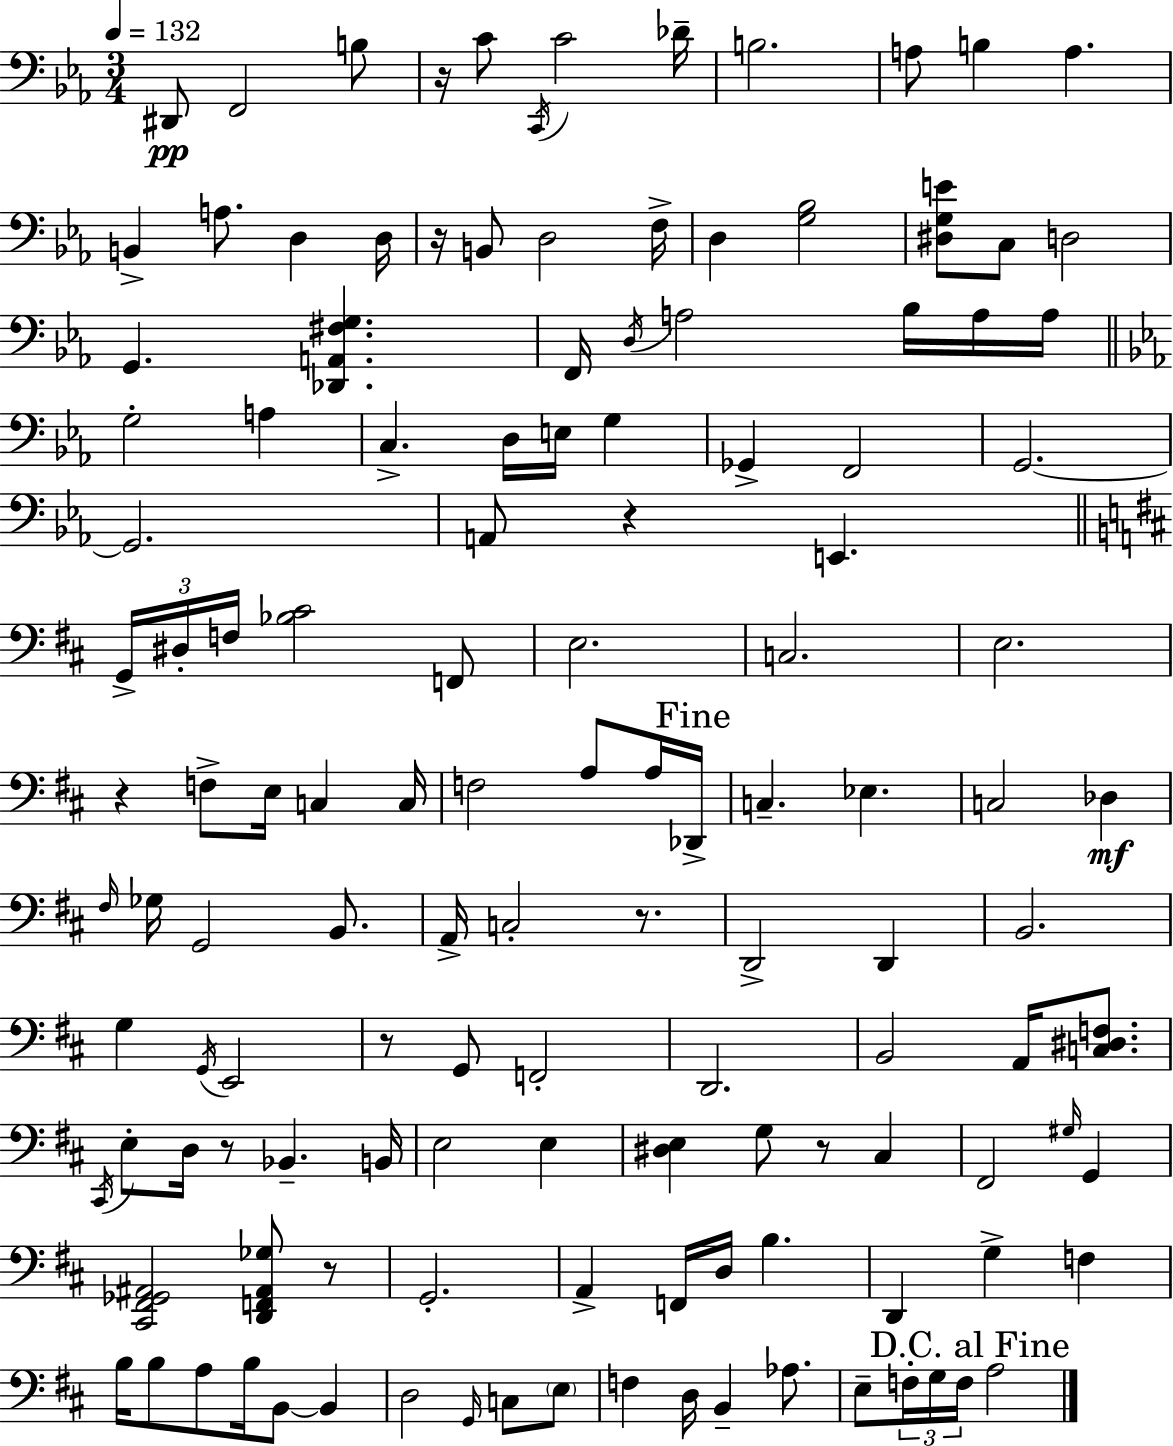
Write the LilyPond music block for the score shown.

{
  \clef bass
  \numericTimeSignature
  \time 3/4
  \key c \minor
  \tempo 4 = 132
  dis,8\pp f,2 b8 | r16 c'8 \acciaccatura { c,16 } c'2 des'16-- | b2. | a8 b4 a4. | \break b,4-> a8. d4 d16 | r16 b,8 d2 f16-> | d4 <g bes>2 | <dis g e'>8 c8 d2 | \break g,4. <des, a, fis g>4. | f,16 \acciaccatura { d16 } a2 bes16 a16 a16 | \bar "||" \break \key ees \major g2-. a4 | c4.-> d16 e16 g4 | ges,4-> f,2 | g,2.~ | \break g,2. | a,8 r4 e,4. | \bar "||" \break \key d \major \tuplet 3/2 { g,16-> dis16-. f16 } <bes cis'>2 f,8 | e2. | c2. | e2. | \break r4 f8-> e16 c4 c16 | f2 a8 a16 des,16-> | \once \override Score.RehearsalMark.break-visibility = #begin-of-line-invisible \once \override Score.RehearsalMark.self-alignment-X = #RIGHT \mark "Fine" c4.-- ees4. | c2 des4\mf | \break \grace { fis16 } ges16 g,2 b,8. | a,16-> c2-. r8. | d,2-> d,4 | b,2. | \break g4 \acciaccatura { g,16 } e,2 | r8 g,8 f,2-. | d,2. | b,2 a,16 <c dis f>8. | \break \acciaccatura { cis,16 } e8-. d16 r8 bes,4.-- b,16 | e2 e4 | <dis e>4 g8 r8 cis4 | fis,2 \grace { gis16 } g,4 | \break <cis, fis, ges, ais,>2 <d, f, ais, ges>8 r8 | g,2.-. | a,4-> f,16 d16 b4. | d,4 g4-> f4 | \break b16 b8 a8 b16 b,8~ b,4 | d2 \grace { g,16 } c8 \parenthesize e8 | f4 d16 b,4-- aes8. | e8-- \tuplet 3/2 { f16-. g16 f16 } a2 | \break \once \override Score.RehearsalMark.break-visibility = #begin-of-line-invisible \once \override Score.RehearsalMark.self-alignment-X = #RIGHT \mark "D.C. al Fine" \bar "|."
}